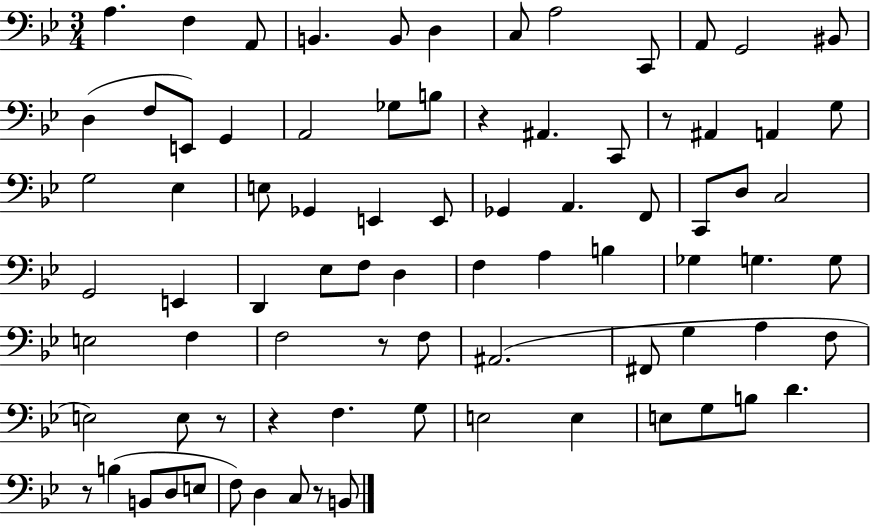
{
  \clef bass
  \numericTimeSignature
  \time 3/4
  \key bes \major
  a4. f4 a,8 | b,4. b,8 d4 | c8 a2 c,8 | a,8 g,2 bis,8 | \break d4( f8 e,8) g,4 | a,2 ges8 b8 | r4 ais,4. c,8 | r8 ais,4 a,4 g8 | \break g2 ees4 | e8 ges,4 e,4 e,8 | ges,4 a,4. f,8 | c,8 d8 c2 | \break g,2 e,4 | d,4 ees8 f8 d4 | f4 a4 b4 | ges4 g4. g8 | \break e2 f4 | f2 r8 f8 | ais,2.( | fis,8 g4 a4 f8 | \break e2) e8 r8 | r4 f4. g8 | e2 e4 | e8 g8 b8 d'4. | \break r8 b4( b,8 d8 e8 | f8) d4 c8 r8 b,8 | \bar "|."
}